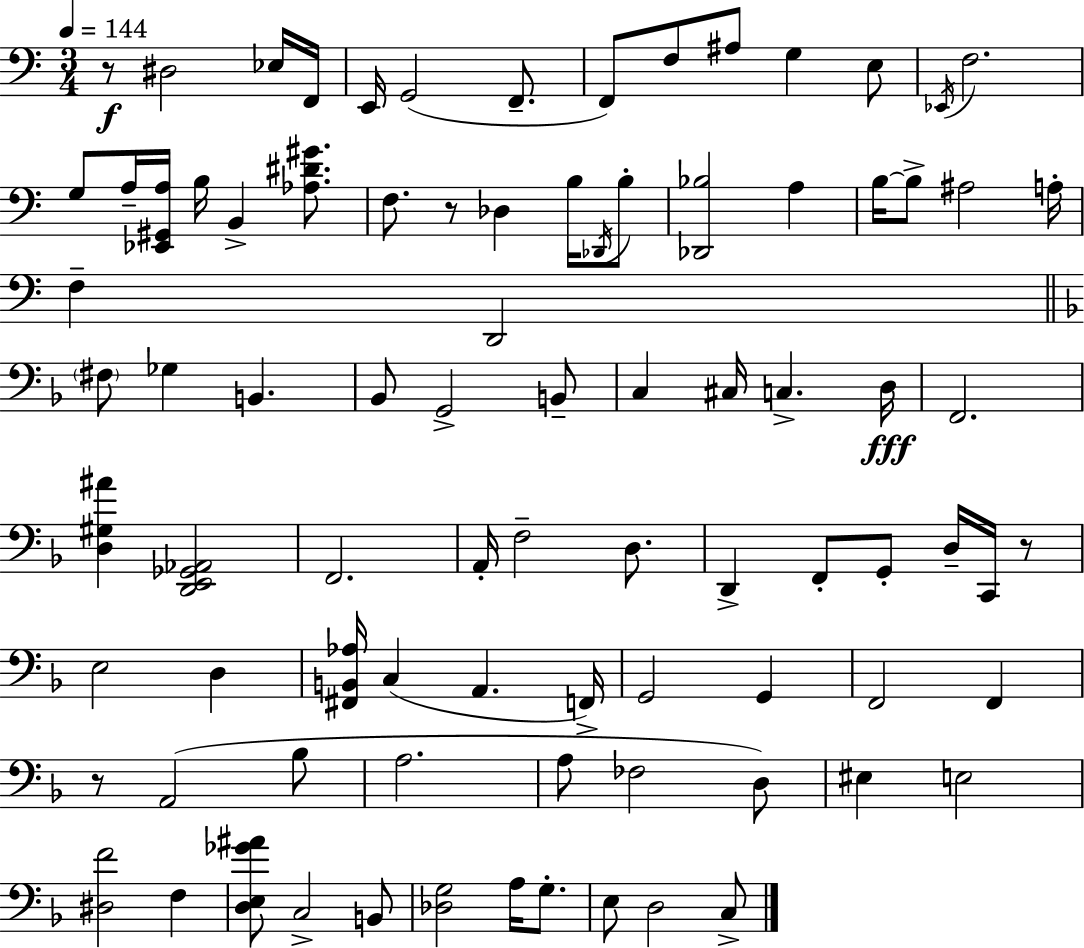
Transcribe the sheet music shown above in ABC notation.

X:1
T:
M:3/4
L:1/8
Q:1/4=144
K:C clef=bass
!f!z ^D,4 _E,/2 F,,/2 | E,,/2 (G,,4 !tenuto!F,,3/2 | F,,) F, ^A, G,2 E, | {/_E,,/2} F,6 |
G, !tenuto!A,/2 [_E,,^G,,A,]/2 B,/2 !accent!B,,2 [_A,^D^G]3/2 | F,3/2 z _D,2 B,/2 {/_D,,/2} .B, | [_D,,_B,]4 A,2 | B,/2- !accent!B, ^A,4 .=A,/2 |
!tenuto!F,2 D,,4 ||
K:Dm clef=bass
^F, _G,2 =B,,3 | B,, !accent!G,,4 !tenuto!=B,, | C,2 ^C,/2 !accent!=C,3 !fff!D,/2 | F,,6 |
[D,^G,^A]2 [D,,E,,_G,,_A,,]4 | F,,6 | .A,,/2 !tenuto!F,4 D,3/2 | !accent!D,,2 .F,, .G,, !tenuto!D,/2 C,,/2 z |
E,4 D,2 | [^F,,=B,,_A,]/2 (C,2 =A,,3 !accent!=F,,/2) | G,,4 G,,2 | F,,4 F,,2 |
z (A,,4 B, | A,6 | A, _F,4 D,) | ^E,2 =E,4 |
[^D,F]4 F,2 | [D,E,_G^A] !accent!C,4 =B,, | [_D,G,]4 A,/2 .G,3/2 | E, D,4 !accent!C, |]